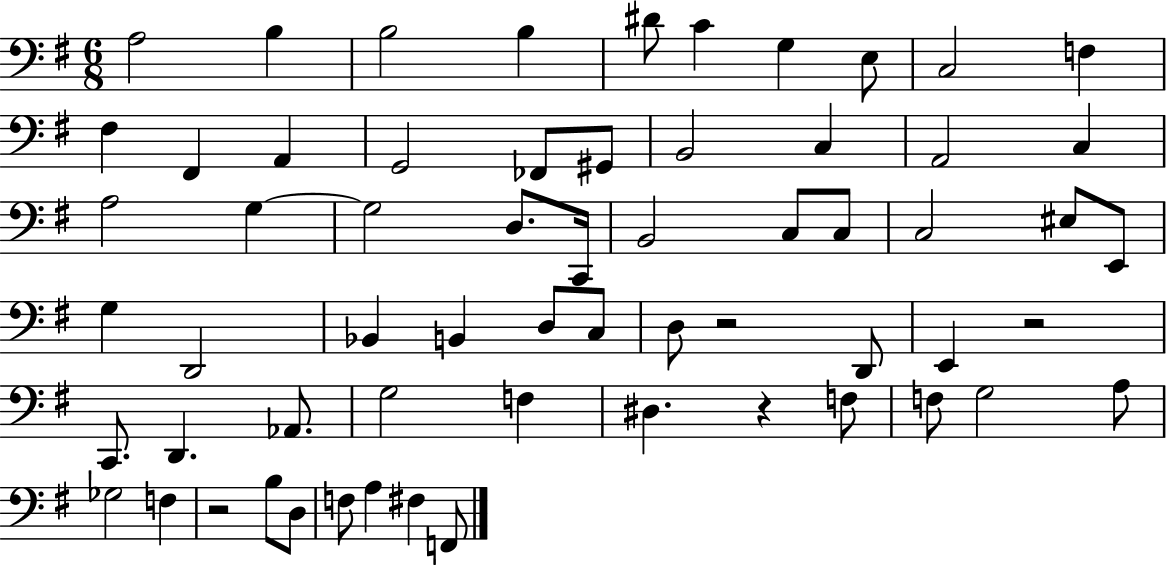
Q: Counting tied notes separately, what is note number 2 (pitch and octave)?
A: B3